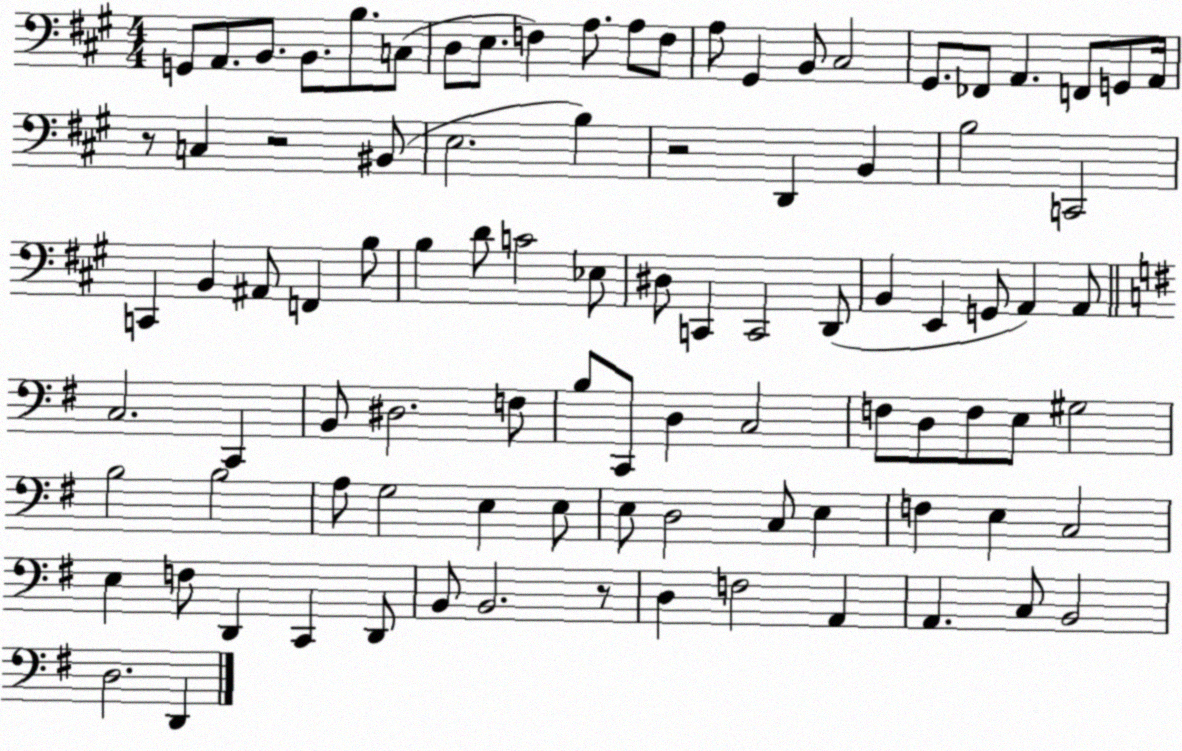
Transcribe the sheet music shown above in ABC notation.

X:1
T:
M:4/4
L:1/8
K:A clef=bass
=G,, A,,3/2 B,,3/2 B,,3/2 B,3/2 (=C, | D, E,3/2 =F,2) A,3/2 A, =F, | A, G,,2 B,, C,4 | G,,3/2 _F,, A,,3 =F,, =G,, A,,/2 |
z =C,2 z4 (^B,, | E,6 B,2) | z4 D,,2 B,,2 | B,4 =C,,4 |
=C,,2 B,,2 ^A,, =F,,2 B, | B,2 D =C4 _E, | ^D, =C,,2 =C,,4 (=D,, | B,,2 E,,2 =G,, A,,2) A,, ||
K:G clef=bass
C,6 C,,2 | B,, ^D,6 =F, | B, C,, D,2 C,4 | =F, D, =F, E, ^G,4 |
B,4 B,4 | A, G,4 E,2 E, | E, D,4 C, E,2 | =F,2 E,2 C,4 |
E,2 =F, D,,2 C,,2 D,, | B,, B,,6 z | D,2 =F,4 A,,2 | A,,3 C, B,,4 |
D,6 D,,2 |]